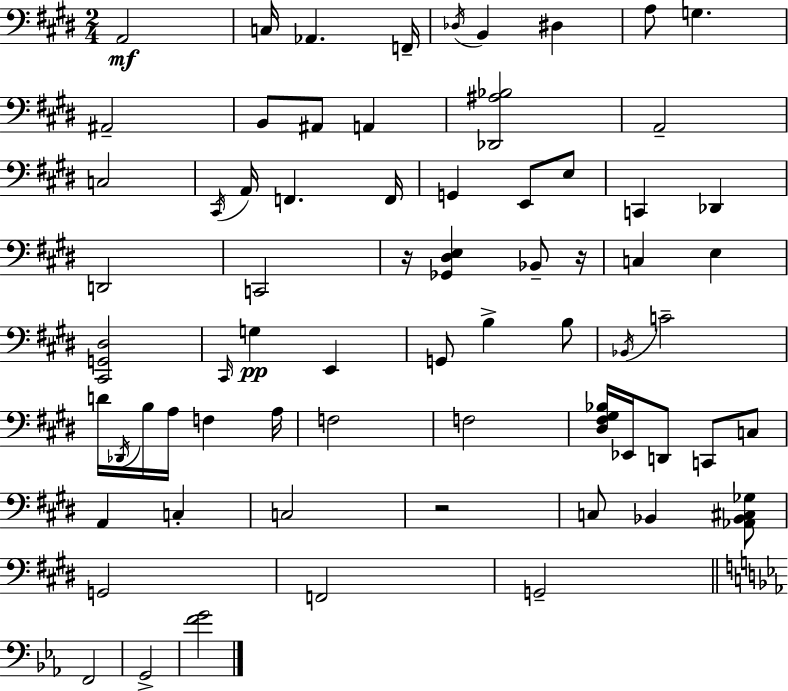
{
  \clef bass
  \numericTimeSignature
  \time 2/4
  \key e \major
  a,2\mf | c16 aes,4. f,16-- | \acciaccatura { des16 } b,4 dis4 | a8 g4. | \break ais,2-- | b,8 ais,8 a,4 | <des, ais bes>2 | a,2-- | \break c2 | \acciaccatura { cis,16 } a,16 f,4. f,16 | g,4 e,8 e8 | c,4 des,4 | \break d,2 | c,2 | r16 <ges, dis e>4 bes,8-- r16 | c4 e4 | \break <cis, g, dis>2 | \grace { cis,16 }\pp g4 e,4 | g,8 b4-> b8 | \acciaccatura { bes,16 } c'2-- | \break d'16 \acciaccatura { des,16 } b16 a16 f4 a16 | f2 | f2 | <dis fis gis bes>16 ees,16 d,8 c,8 c8 | \break a,4 c4-. | c2 | r2 | c8 bes,4 <aes, bes, cis ges>8 | \break g,2 | f,2 | g,2-- | \bar "||" \break \key ees \major f,2 | g,2-> | <f' g'>2 | \bar "|."
}